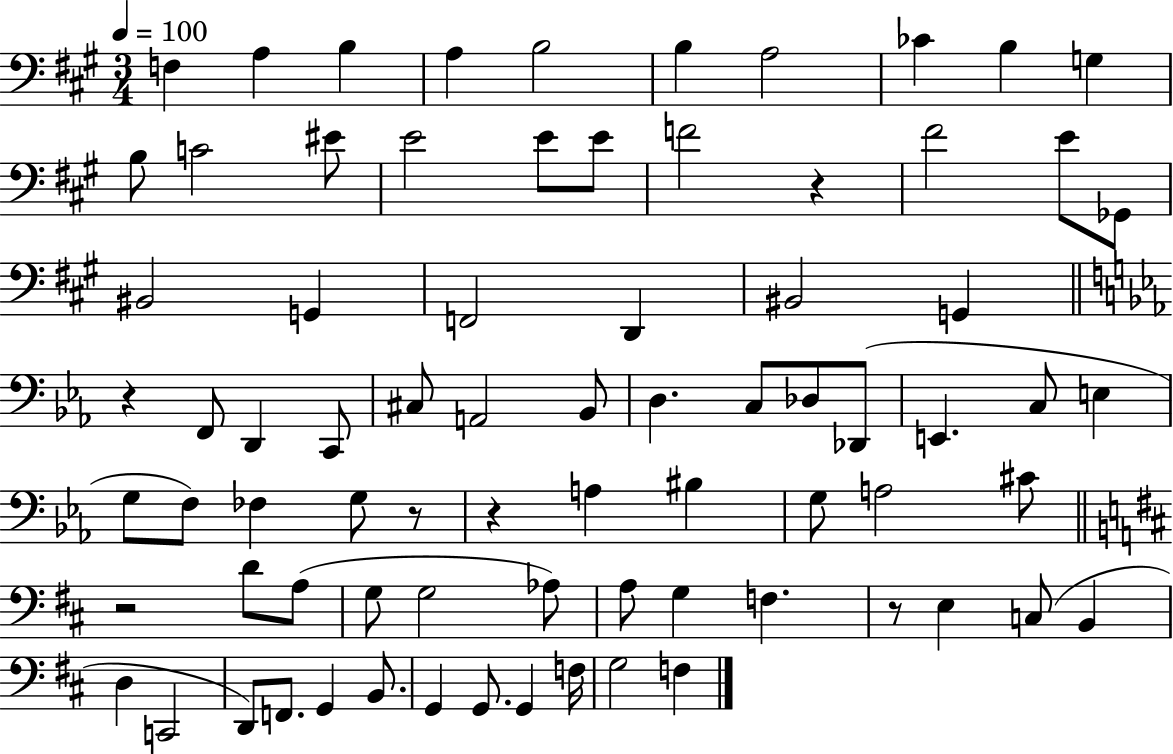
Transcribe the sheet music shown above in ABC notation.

X:1
T:
M:3/4
L:1/8
Q:1/4=100
K:A clef=bass
=F,2 A,2 B,2 | A,2 B,4 | B,2 A,4 | _C2 B,2 =G,2 |
B, =C4 ^E | E4 E E | =F4 z2 | F4 E _G,, |
^B,,4 =G,,2 | =F,,4 D,,2 | ^B,,4 =G,,2 ||
K:Cm clef=bass
z2 F,, D,,2 C,, | ^C, =A,,4 B,, | D,3 C, _D, (_D,, | =E,,3 C, =E,2 |
G, F,) _F,2 G, z | z2 =A,2 ^B,2 | G, =A,4 ^C ||
K:D clef=bass
z4 D (A, | G, G,4 _A,) | A, G,2 =F,3 | z E,2 (=C, B,,2 |
D,2 =C,,4 | D,,) =F,,3/2 G,,2 B,,3/2 | G,,2 G,,3/2 G,,2 =F,/2 | G,4 =F,2 |]